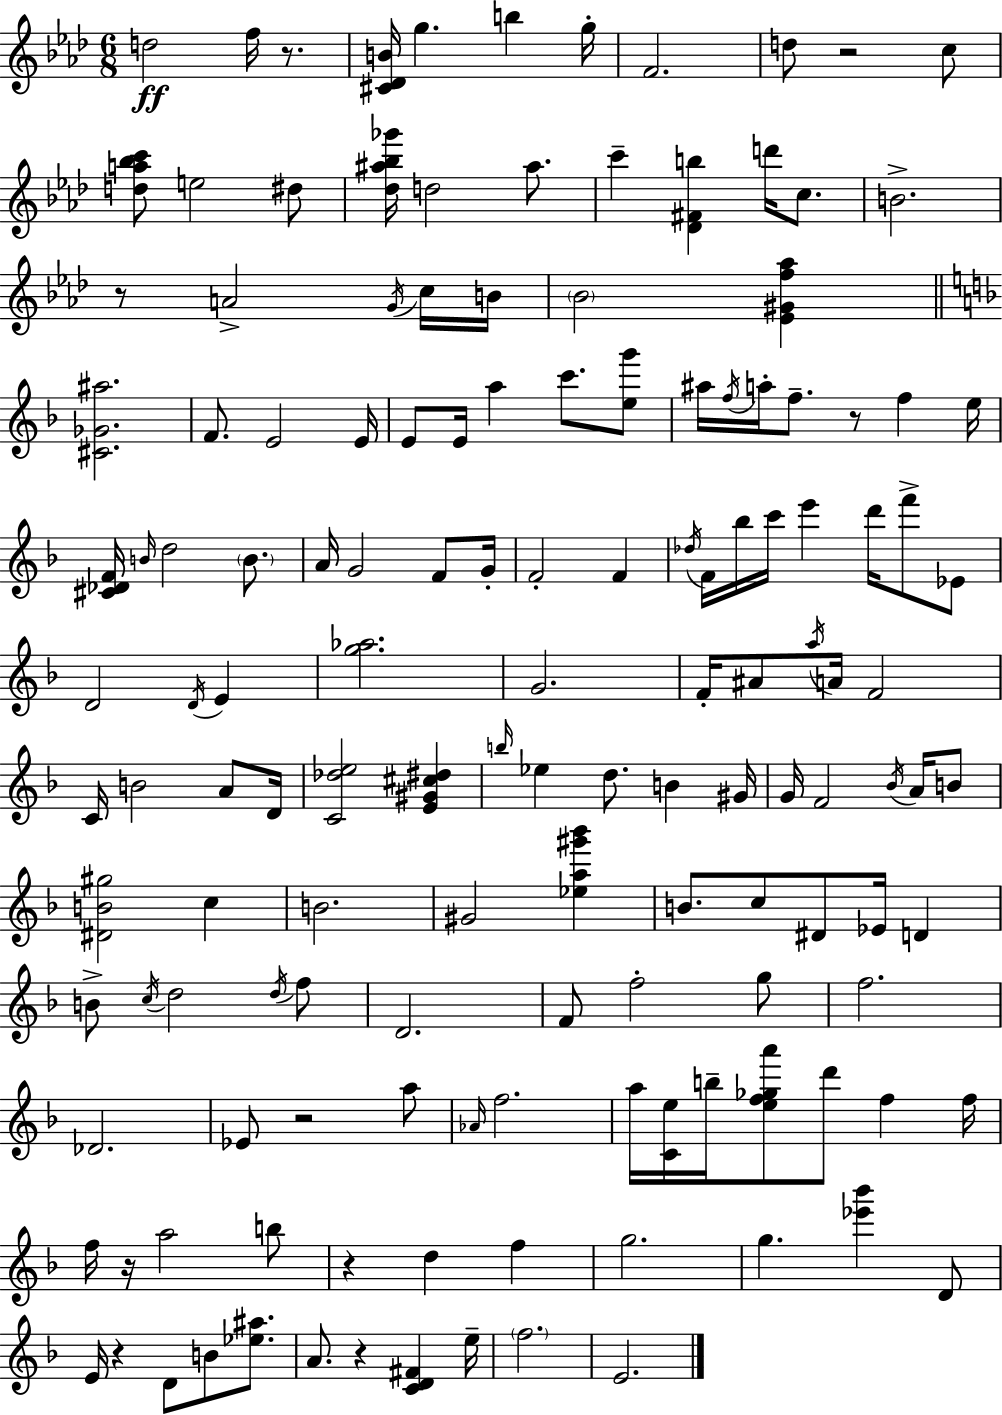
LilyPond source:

{
  \clef treble
  \numericTimeSignature
  \time 6/8
  \key f \minor
  d''2\ff f''16 r8. | <cis' des' b'>16 g''4. b''4 g''16-. | f'2. | d''8 r2 c''8 | \break <d'' a'' bes'' c'''>8 e''2 dis''8 | <des'' ais'' bes'' ges'''>16 d''2 ais''8. | c'''4-- <des' fis' b''>4 d'''16 c''8. | b'2.-> | \break r8 a'2-> \acciaccatura { g'16 } c''16 b'16 | \parenthesize bes'2 <ees' gis' f'' aes''>4 | \bar "||" \break \key f \major <cis' ges' ais''>2. | f'8. e'2 e'16 | e'8 e'16 a''4 c'''8. <e'' g'''>8 | ais''16 \acciaccatura { f''16 } a''16-. f''8.-- r8 f''4 e''16 | \break <cis' des' f'>16 \grace { b'16 } d''2 \parenthesize b'8. | a'16 g'2 f'8 g'16-. | f'2-. f'4 | \acciaccatura { des''16 } f'16 bes''16 c'''16 e'''4 d'''16 f'''8-> ees'8 | \break d'2 \acciaccatura { d'16 } e'4 | <g'' aes''>2. | g'2. | f'16-. ais'8 \acciaccatura { a''16 } a'16 f'2 | \break c'16 b'2 a'8 d'16 | <c' des'' e''>2 <e' gis' cis'' dis''>4 | \grace { b''16 } ees''4 d''8. b'4 gis'16 | g'16 f'2 \acciaccatura { bes'16 } a'16 b'8 | \break <dis' b' gis''>2 c''4 | b'2. | gis'2 <ees'' a'' gis''' bes'''>4 | b'8. c''8 dis'8 ees'16 d'4 | \break b'8-> \acciaccatura { c''16 } d''2 \acciaccatura { d''16 } f''8 | d'2. | f'8 f''2-. g''8 | f''2. | \break des'2. | ees'8 r2 a''8 | \grace { aes'16 } f''2. | a''16 <c' e''>16 b''16-- <e'' f'' ges'' a'''>8 d'''8 f''4 f''16 | \break f''16 r16 a''2 b''8 | r4 d''4 f''4 | g''2. | g''4. <ees''' bes'''>4 d'8 | \break e'16 r4 d'8 b'8 <ees'' ais''>8. | a'8. r4 <c' d' fis'>4 e''16-- | \parenthesize f''2. | e'2. | \break \bar "|."
}